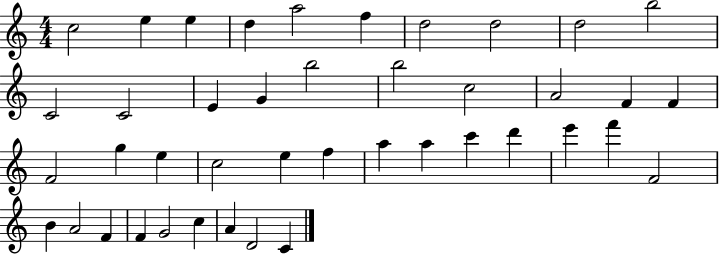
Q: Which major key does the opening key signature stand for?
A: C major